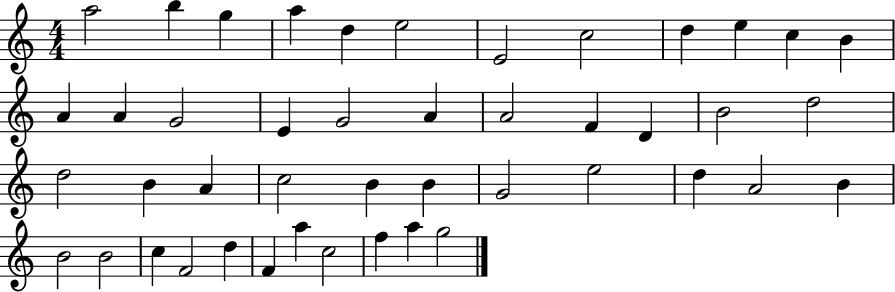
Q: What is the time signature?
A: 4/4